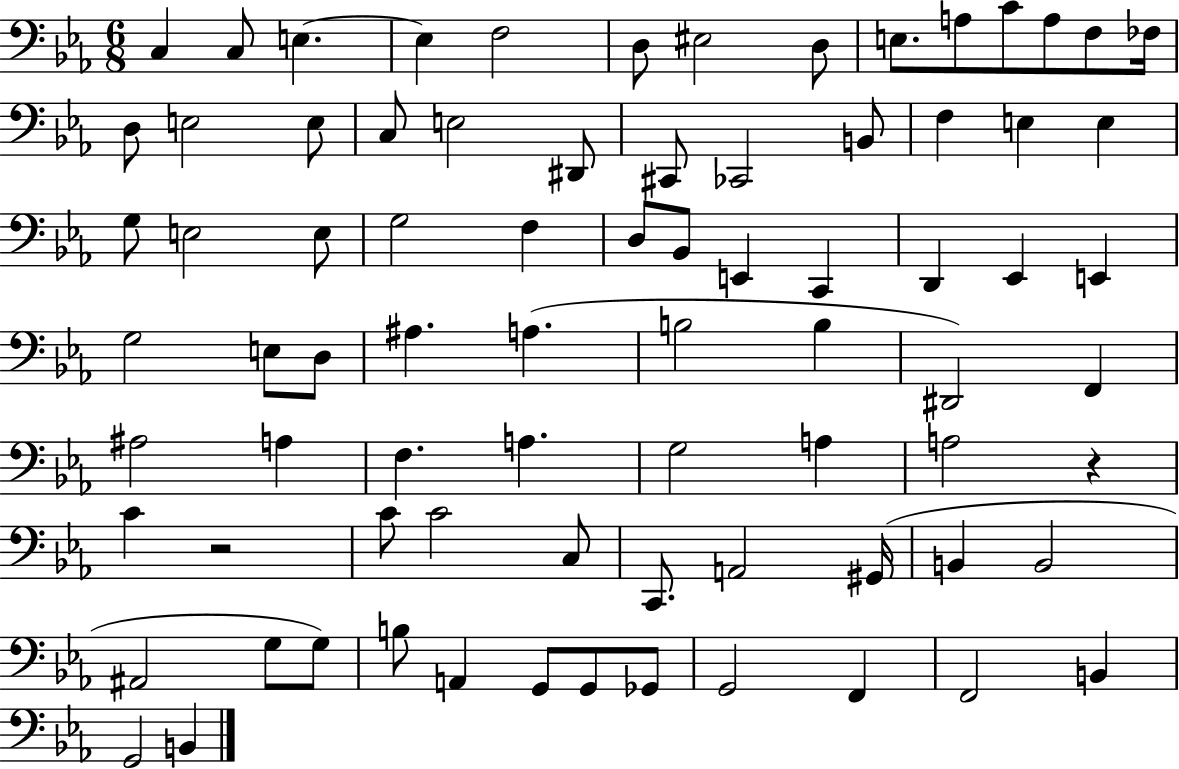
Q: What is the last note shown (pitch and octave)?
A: B2